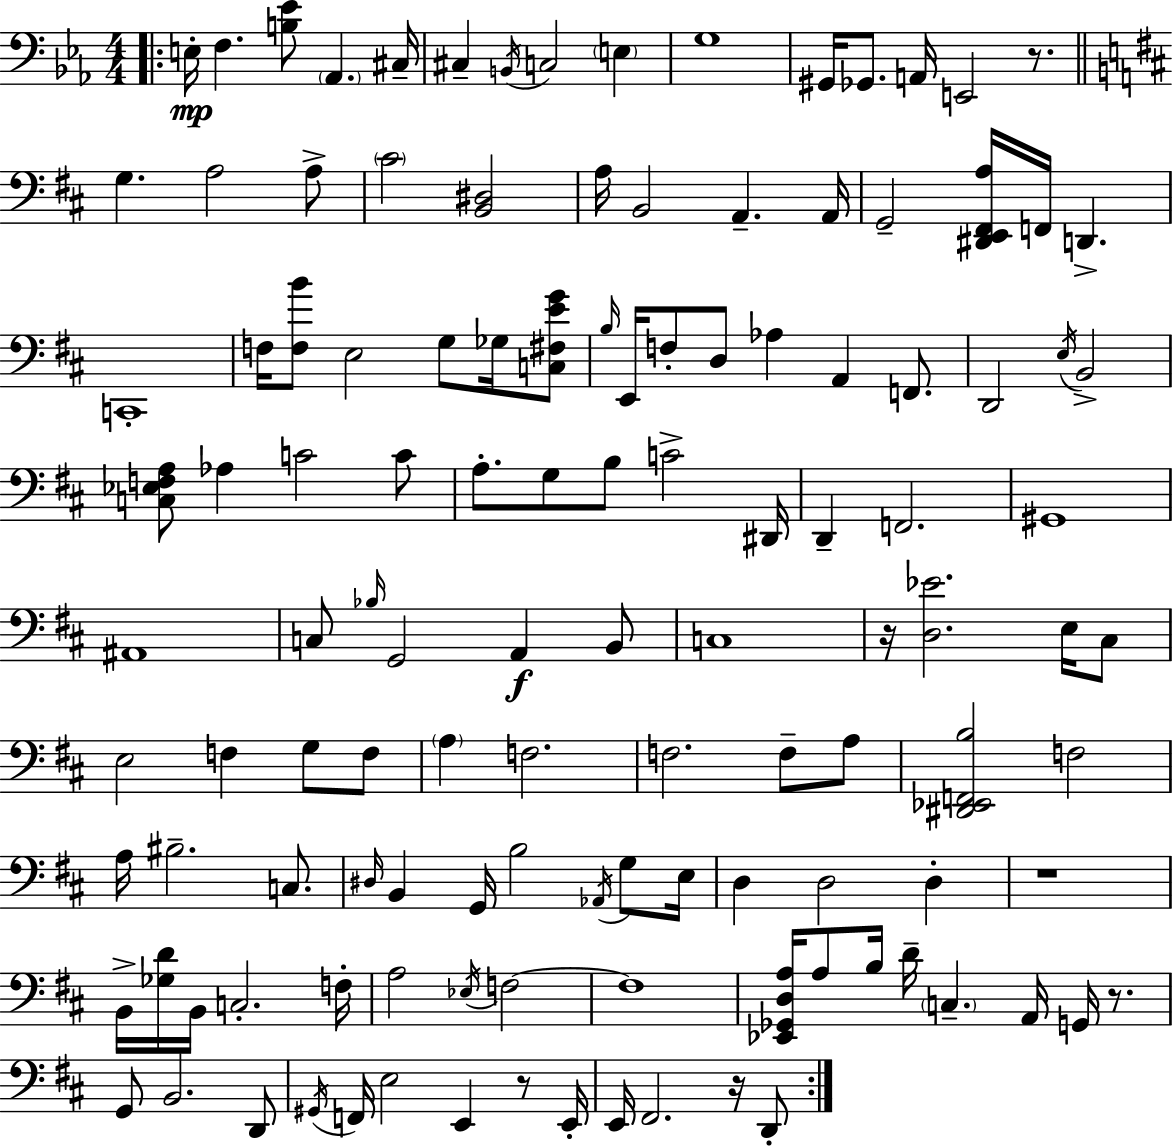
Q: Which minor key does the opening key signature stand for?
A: C minor